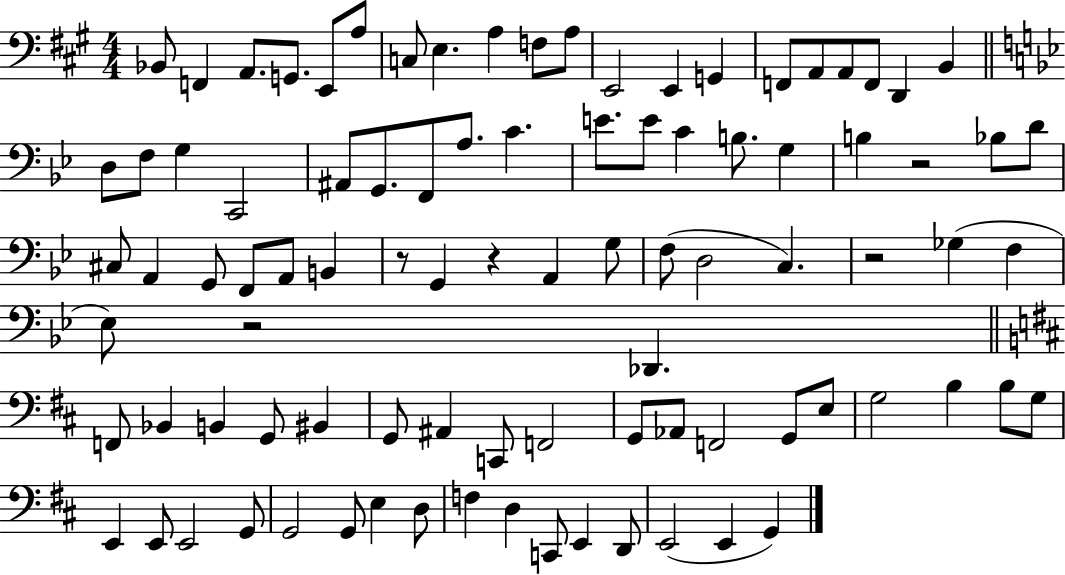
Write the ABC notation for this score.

X:1
T:
M:4/4
L:1/8
K:A clef=bass
_B,, =F,,2 A,,3/2 =G,,3/2 E,, A, | =C, E,3 A,2 =F, A, | E,,4 E,,2 =G,,2 | =F,, A,, A,, =F,, D,,2 B,,2 ||
K:Gm clef=bass
D, F, G,2 C,,4 | ^A,, G,,3/2 F,, =A,3/2 C3 | =E3/2 =E C2 =B,3/2 G,2 | =B,2 z4 _B, D |
^C, A,,2 G,, F,, A,, =B,,2 | z G,,2 z2 A,,2 G, | (F, D,4 C,3) | z4 (_G,2 F,2 |
E,) z4 _D,,3 ||
K:Bm clef=bass
=F,, _B,,2 =B,,2 G,, ^B,,2 | G,, ^A,,2 =C,, =F,,4 | G,, _A,, =F,,4 G,, E, | G,4 B,2 B, G, |
E,,2 E,, E,,4 G,, | G,,4 G,, E,2 D, | =F,2 D,2 =C,, E,,2 D,, | (E,,4 E,,2 G,,2) |]